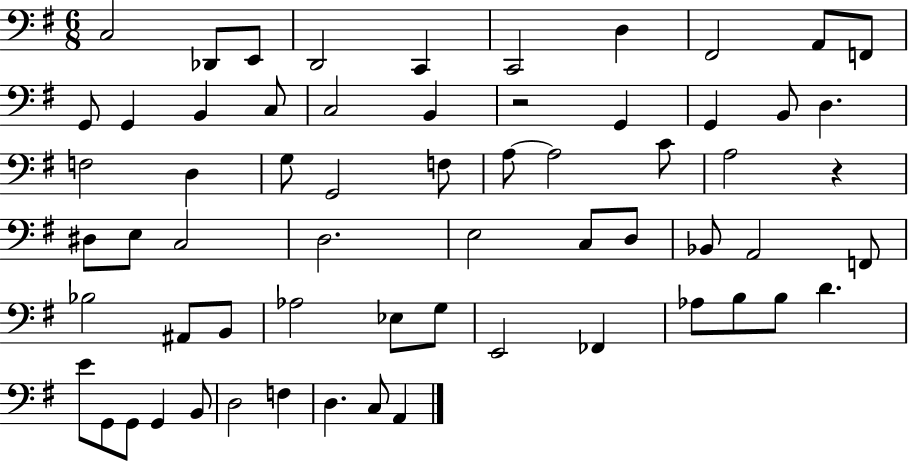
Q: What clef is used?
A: bass